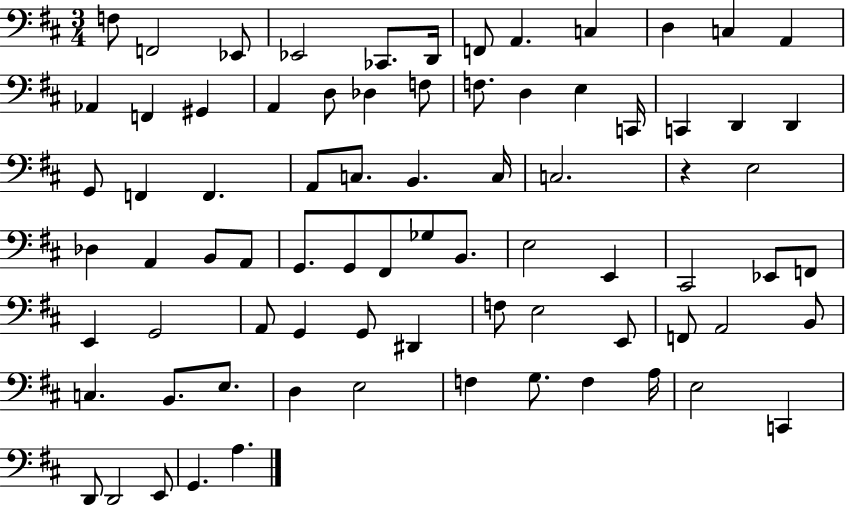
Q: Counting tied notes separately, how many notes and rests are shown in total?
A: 78